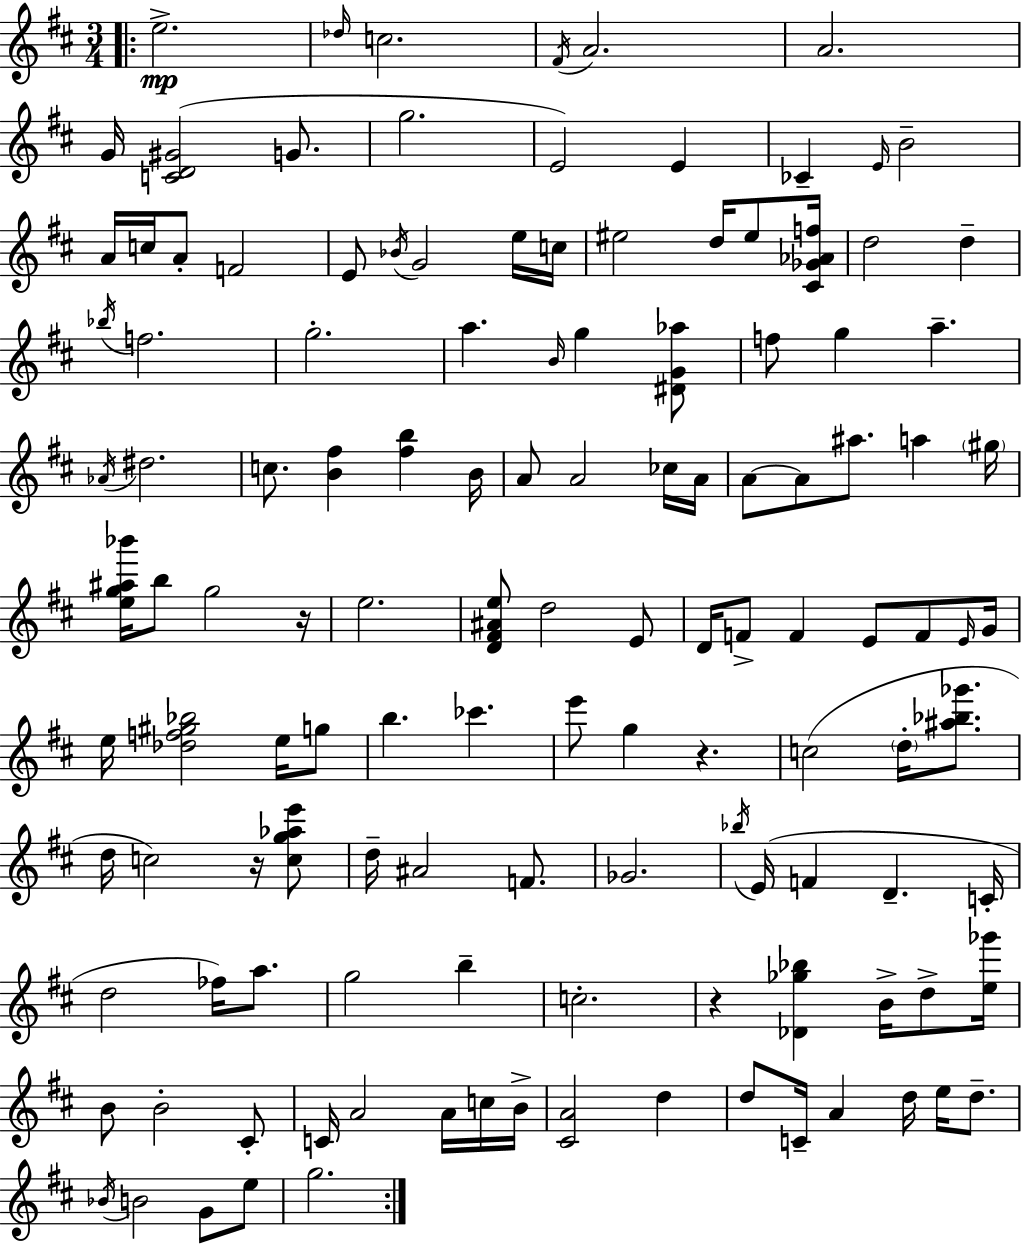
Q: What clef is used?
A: treble